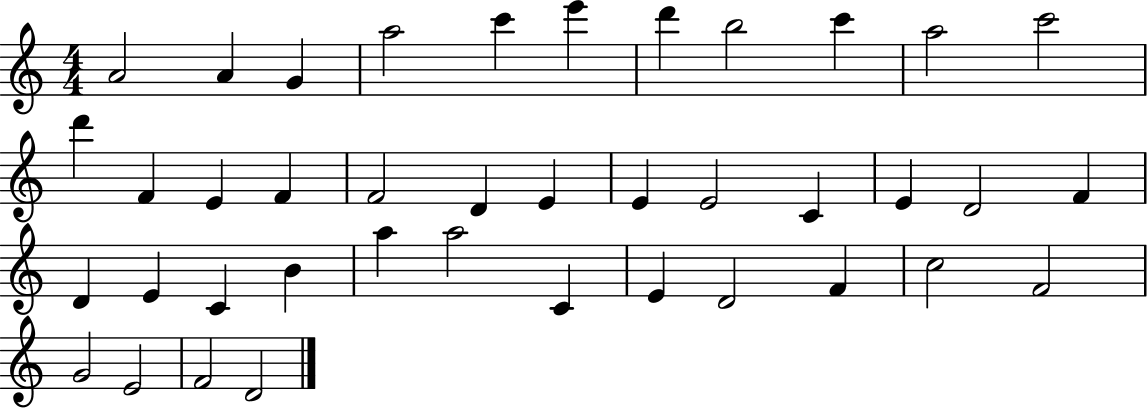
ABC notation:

X:1
T:
M:4/4
L:1/8
K:C
A4 A2 G2 | a4 c'2 e'2 | d'2 b4 c'2 | a4 c'4 |
d'2 F2 E2 F2 | F4 D2 E2 | E2 E4 C2 | E2 D4 F2 |
D2 E2 C2 B2 | a2 a4 C2 | E2 D4 F2 | c4 F4 |
G4 E4 | F4 D4 |]